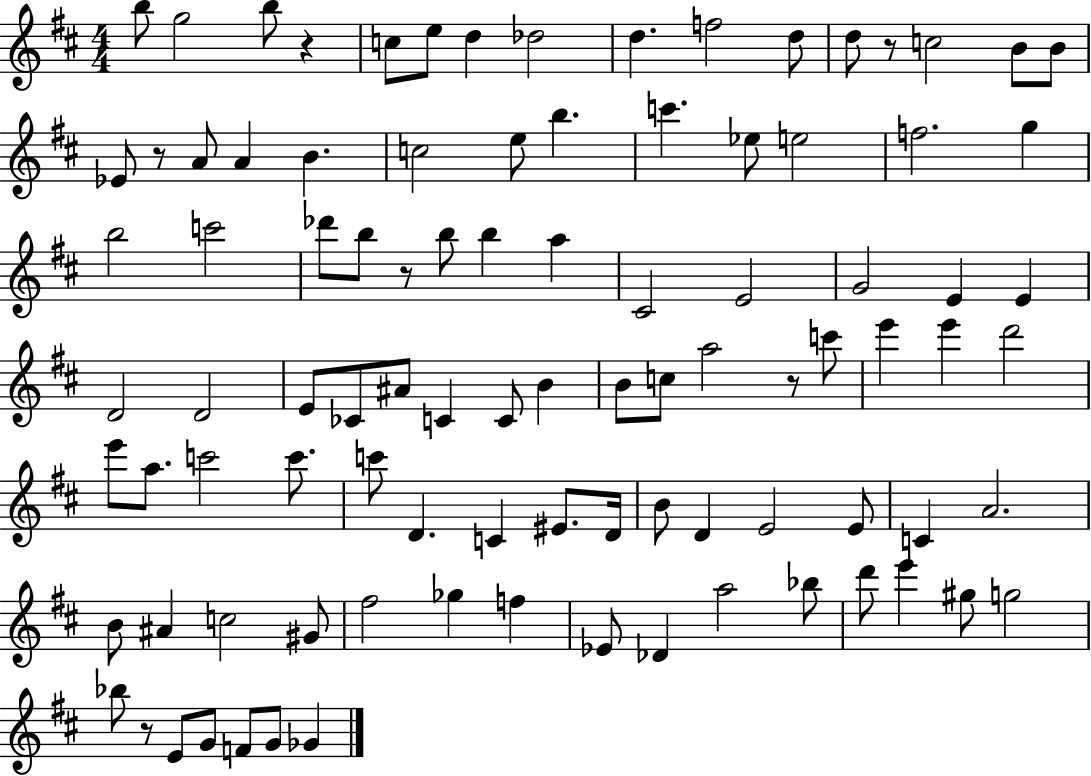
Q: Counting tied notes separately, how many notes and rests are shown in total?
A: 95